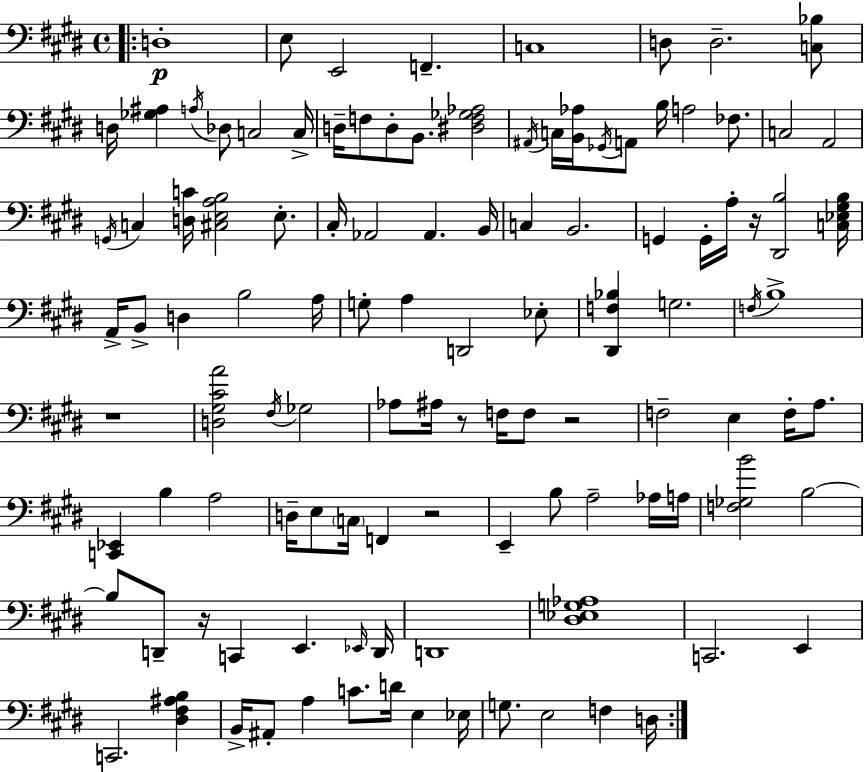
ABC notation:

X:1
T:
M:C
L:1/8
K:E clef=bass
|: !p!.=D,8 | E, E,,4 !tenuto!=F,,3 | =C,8 | =D, !tenuto!=D,6 [=C,_B,] |
=D,/2 [_G,^A,]2 {/=A,/2} _D, =C,4 !accent!=C,/2 | !tenuto!=D,/2 =F, .=D, B,,3/2 [^D,=F,_G,_A,]4 | {/^A,,/2} =C,/2 [B,,_A,]/2 {/_G,,/2} =A,, B,/2 =A,4 _F,3/2 | =C,4 A,,4 |
{/=G,,/2} =C,2 [=D,=C]/2 [^C,E,A,B,]4 .E,3/2 | .C,/2 _A,,4 _A,,3 B,,/2 | =C,2 B,,6 | =G,,2 .=G,,/2 .A,/2 z/2 [D,,B,]4 [=C,_E,^G,B,]/2 |
!accent!A,,/2 !accent!B,, =D,2 B,4 A,/2 | .=G, A,2 =D,,4 ._E, | [D,,=F,_B,]2 =G,6 | {/=F,/2} !accent!B,8 |
z8 | [=D,G,CA]4 {/F,/2} _G,4 | _A, ^A,/2 z =F,/2 =F, z4 | !tenuto!=F,4 E,2 .=F,/2 A,3/2 |
[=C,,_E,,]2 B,2 A,4 | !tenuto!=D,/2 E, =C,/2 =F,,2 z4 | !tenuto!E,,2 B, !tenuto!A,4 _A,/2 =A,/2 | [=F,_G,B]4 B,4- |
B, !tenuto!=D,, z/2 =C,,2 E,,3 {_E,,/2} =D,,/2 | =D,,8 | [D,_E,=G,_A,]8 | =C,,6 E,,2 |
=C,,6 [D,F,^A,B,]2 | !accent!B,,/2 .^A,, =A,2 =C3/2 =D/2 E,2 _E,/2 | =G,3/2 E,4 =F,2 =D,/2 :|